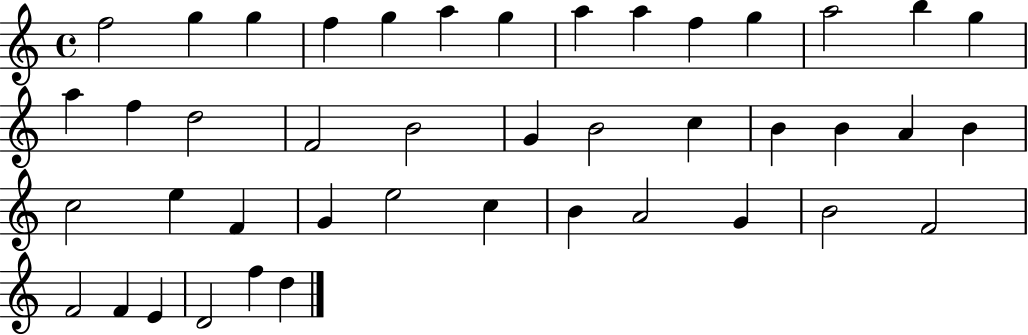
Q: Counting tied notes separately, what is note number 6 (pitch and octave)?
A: A5